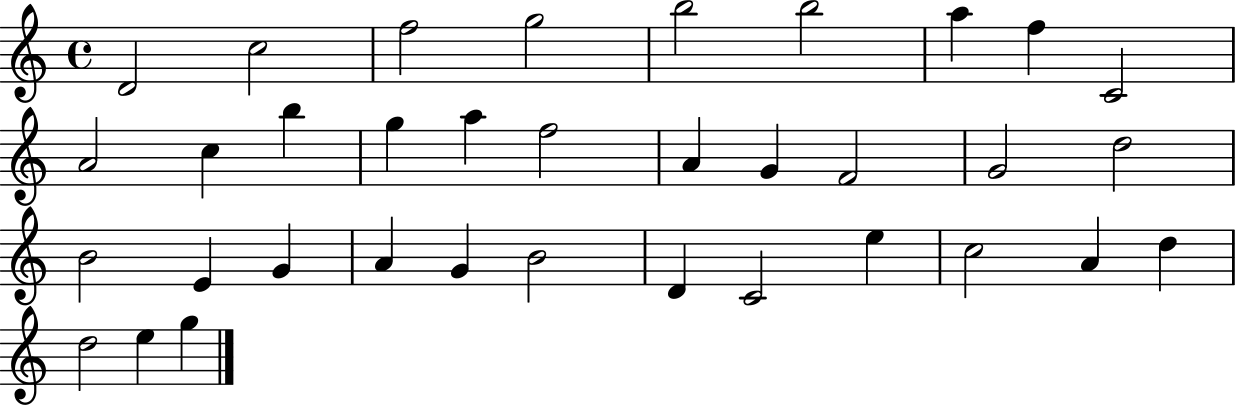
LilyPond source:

{
  \clef treble
  \time 4/4
  \defaultTimeSignature
  \key c \major
  d'2 c''2 | f''2 g''2 | b''2 b''2 | a''4 f''4 c'2 | \break a'2 c''4 b''4 | g''4 a''4 f''2 | a'4 g'4 f'2 | g'2 d''2 | \break b'2 e'4 g'4 | a'4 g'4 b'2 | d'4 c'2 e''4 | c''2 a'4 d''4 | \break d''2 e''4 g''4 | \bar "|."
}